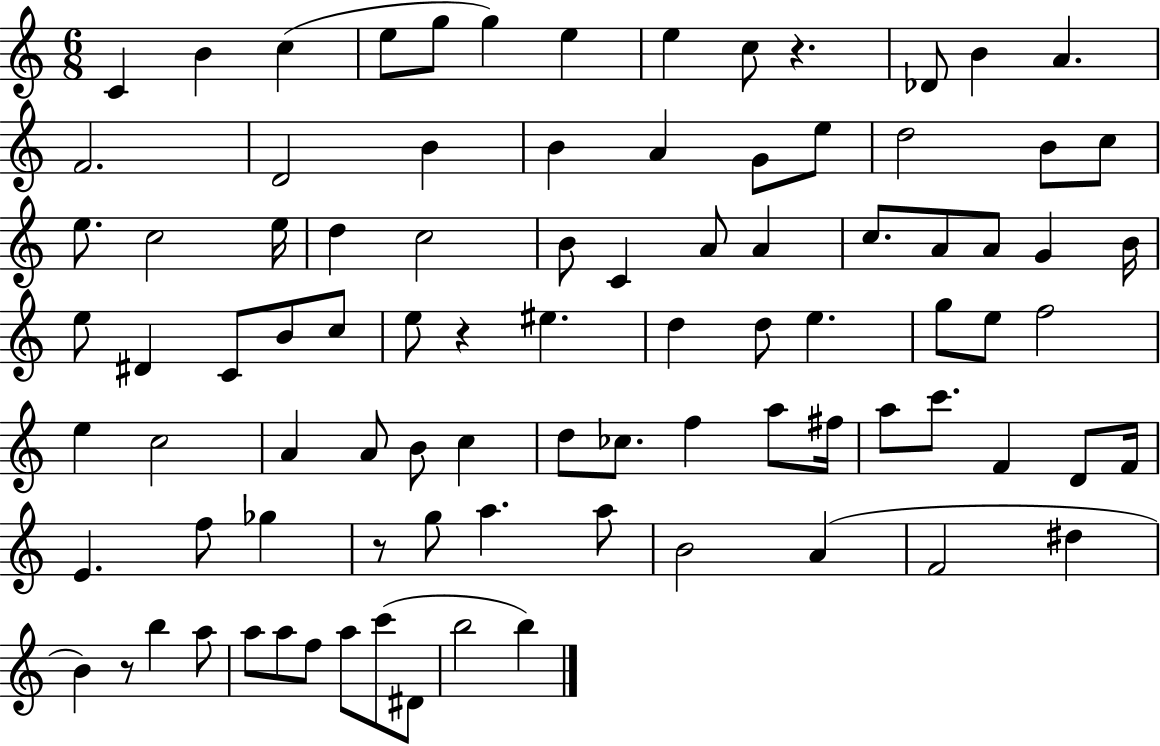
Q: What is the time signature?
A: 6/8